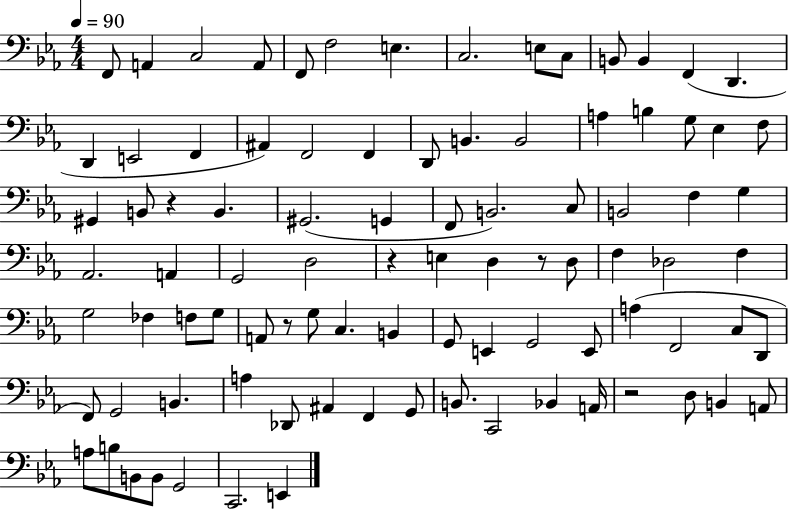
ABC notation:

X:1
T:
M:4/4
L:1/8
Q:1/4=90
K:Eb clef=bass
F,, =A,,2 C,4 =A,, | F,, F,4 =E,3 | C,6 =E, C, | =B,, =B,,2 (F,,2 D,,3 |
D,,2 =E,,4 F,,2 | ^A,,2) F,,4 F,,2 | D,, =B,,3 =B,,4 | =A,2 =B,2 G, E,2 F, |
^G,,2 =B,, z2 =B,,3 | (^G,,6 =G,,2 | F,, =B,,6) C, | =B,,4 F,2 G,2 |
A,,6 =A,,2 | G,,4 D,4 | z2 =E,2 D,2 z D, | F,2 _D,4 F,2 |
G,4 _F,2 =F, G, | =A,, z G, C,3 =B,,2 | G,, =E,,2 G,,4 =E,, | (=A,2 F,,4 C, D,, |
F,,) G,,4 =B,,3 | =A,2 _D,, ^A,,2 F,,2 G,, | =B,,3/2 C,,4 _B,,2 =A,,/2 | z4 D, =B,,2 =A,, |
=A, =B, =B,, =B,, G,,4 | C,,6 =E,,2 |]